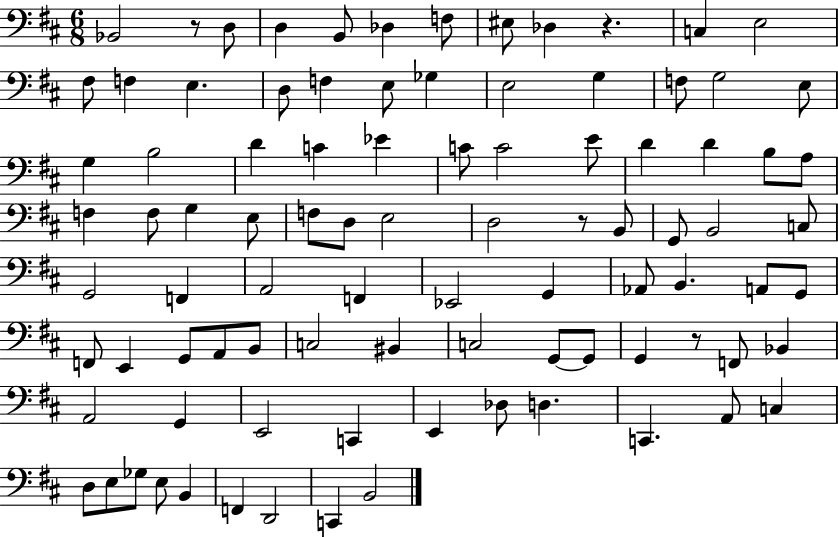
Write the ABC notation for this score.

X:1
T:
M:6/8
L:1/8
K:D clef=bass
_B,,4 z D, | D,2 B,, _D,2 =F, | ^E, _D,2 z3 | =C,2 E,4 |
F, =F,2 E,3 | D, =F,2 E, _G,2 | E,4 G,2 | =F, G,4 E, |
G,2 B,4 | D2 =C2 _E2 | =C =C4 E | D2 D2 B, A, |
=F,2 =F, G,2 E, | =F, D, E,4 | D,4 z B,, | G,, B,,4 =C, |
G,,4 =F,,2 | A,,4 =F,,2 | _E,,4 G,,2 | _A,, B,,3 =A,, G,, |
=F,, E,,2 G,, A,, B,, | =C,4 ^B,,2 | =C,4 G,,- G,, | G,,2 z =F,, _B,,2 |
A,,4 G,,2 | E,,4 =C,,2 | E,,2 _D, =D,3 | =C,,3 A,, =C,2 |
D, E, _G, E, B,,2 | =F,,2 D,,4 | =C,,2 B,,4 |]